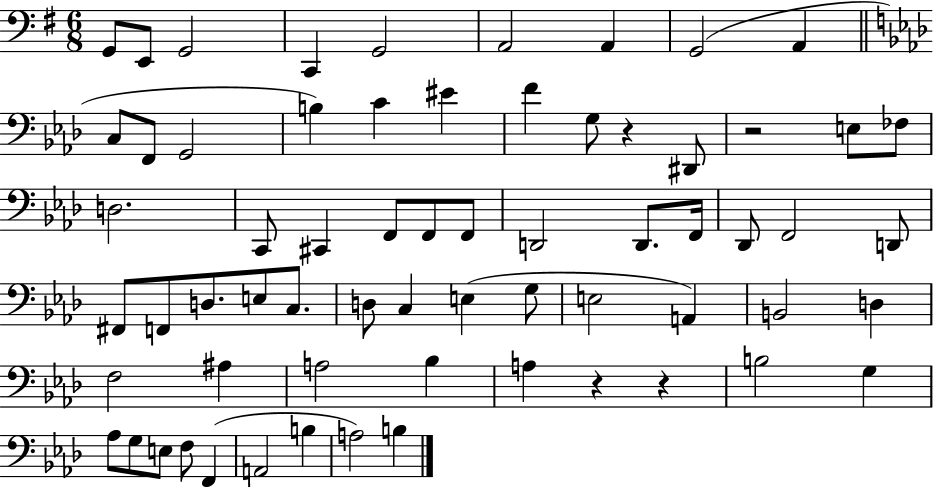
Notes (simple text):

G2/e E2/e G2/h C2/q G2/h A2/h A2/q G2/h A2/q C3/e F2/e G2/h B3/q C4/q E#4/q F4/q G3/e R/q D#2/e R/h E3/e Fb3/e D3/h. C2/e C#2/q F2/e F2/e F2/e D2/h D2/e. F2/s Db2/e F2/h D2/e F#2/e F2/e D3/e. E3/e C3/e. D3/e C3/q E3/q G3/e E3/h A2/q B2/h D3/q F3/h A#3/q A3/h Bb3/q A3/q R/q R/q B3/h G3/q Ab3/e G3/e E3/e F3/e F2/q A2/h B3/q A3/h B3/q